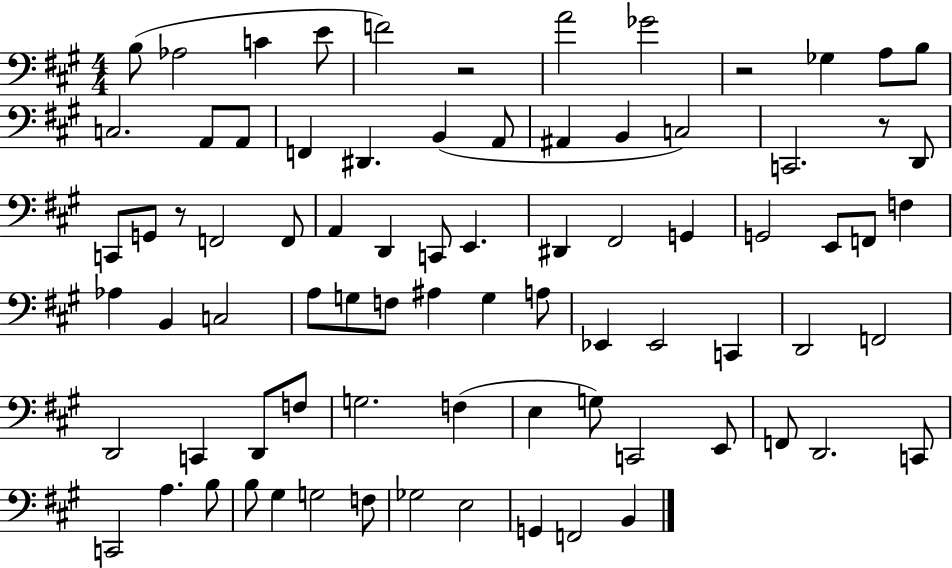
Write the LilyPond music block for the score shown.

{
  \clef bass
  \numericTimeSignature
  \time 4/4
  \key a \major
  b8( aes2 c'4 e'8 | f'2) r2 | a'2 ges'2 | r2 ges4 a8 b8 | \break c2. a,8 a,8 | f,4 dis,4. b,4( a,8 | ais,4 b,4 c2) | c,2. r8 d,8 | \break c,8 g,8 r8 f,2 f,8 | a,4 d,4 c,8 e,4. | dis,4 fis,2 g,4 | g,2 e,8 f,8 f4 | \break aes4 b,4 c2 | a8 g8 f8 ais4 g4 a8 | ees,4 ees,2 c,4 | d,2 f,2 | \break d,2 c,4 d,8 f8 | g2. f4( | e4 g8) c,2 e,8 | f,8 d,2. c,8 | \break c,2 a4. b8 | b8 gis4 g2 f8 | ges2 e2 | g,4 f,2 b,4 | \break \bar "|."
}